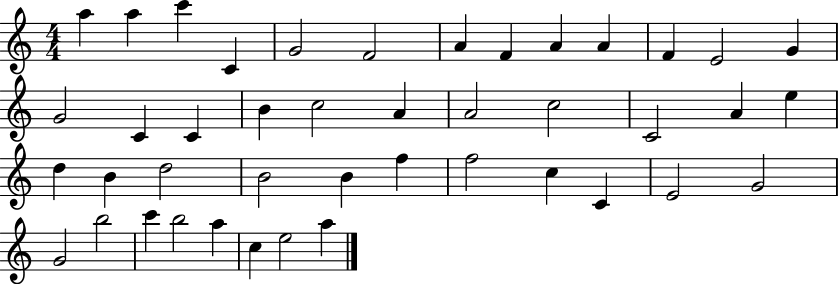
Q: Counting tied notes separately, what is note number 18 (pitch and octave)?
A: C5